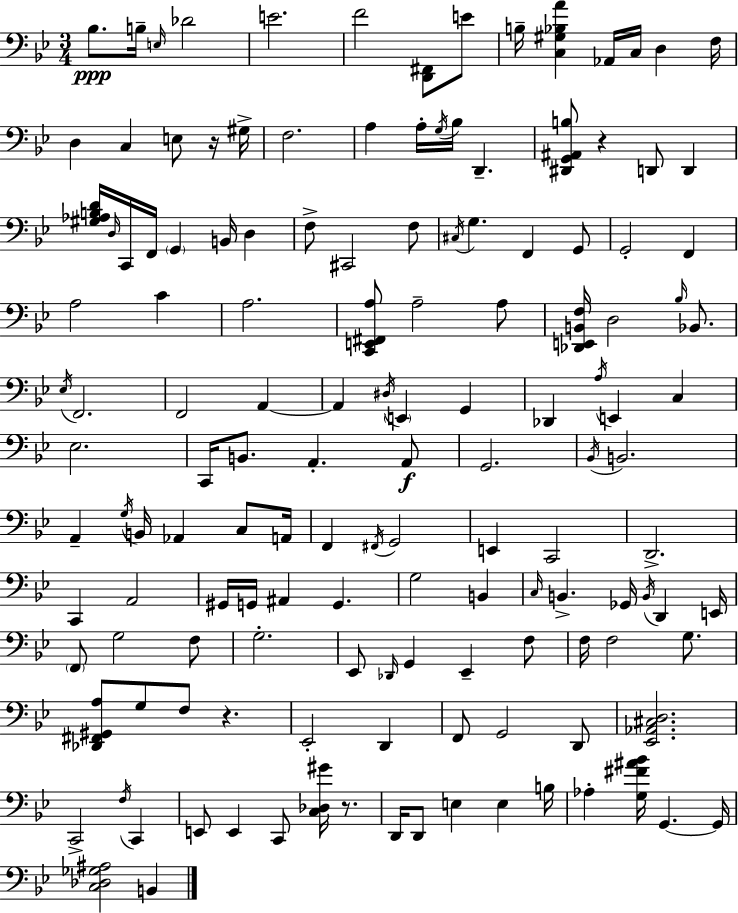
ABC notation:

X:1
T:
M:3/4
L:1/8
K:Gm clef=bass
!ppp!B,3/2 !tenuto!=B,/2 {=E,/2} _D4 | =E6 | F4 [D,,^F,,] =E | !tenuto!=B,/2 [C,^G,_B,A]2 _A,,/2 C,/2 D,2 F,/2 |
D,2 C,2 =E, z/2 !accent!^G,/2 | F,6 | A,2 .A,/2 {/G,/2} B,/2 !tenuto!D,,3 | [^D,,G,,^A,,=B,] z2 =D,, =D,,2 |
[^G,_A,=B,D]/2 {D,/2} C,,/2 F,,/2 =G,,2 =B,,/2 D,2 | !accent!F, ^C,,4 F, | {/^C,/2} G,3 F,,2 G,, | .G,,4 F,,2 |
A,4 C2 | A,6 | [C,,=E,,^F,,A,] !tenuto!A,4 A, | [_D,,=E,,=B,,F,]/2 =D,4 {_B,/2} _B,,3/2 |
{/E,/2} F,,6 | F,,4 A,,2- | A,,2 {/^D,/2} =E,,2 G,,2 | _D,,2 {/A,/2} =E,,2 C,2 |
E,6 | C,,/2 =B,,3/2 .A,,3 !f!A,, | G,,6 | {/B,,/2} =B,,6 |
!tenuto!A,,2 {/G,/2} =B,,/2 _A,,2 C, =A,,/2 | F,,2 {/^F,,/2} G,,4 | =E,,2 C,,4 | !accent!D,,6 |
C,,2 A,,4 | ^G,,/2 =G,,/2 ^A,,2 =G,,3 | G,4 =B,,2 | {C,/2} !accent!=B,,3 _G,,/2 {/=B,,/2} D,,2 =E,,/2 |
F,, G,4 F, | .G,6 | E,, {_D,,/2} G,,2 !tenuto!E,,2 F, | F,/2 F,4 G,3/2 |
[_D,,^F,,^G,,A,] =G, =F, z3 | .E,,4 D,,2 | F,, G,,4 D,, | [E,,_A,,^C,D,]6 |
!accent!C,,4 {/F,/2} C,,2 | =E,, =E,,2 C,, [C,_D,^G]/2 z3/2 | D,,/2 D,, =E,2 =E,2 =B,/2 | ._A,2 [G,^F^AB]/2 G,,3- G,,/2 |
[C,_D,_G,^A,]4 =B,,2 |]